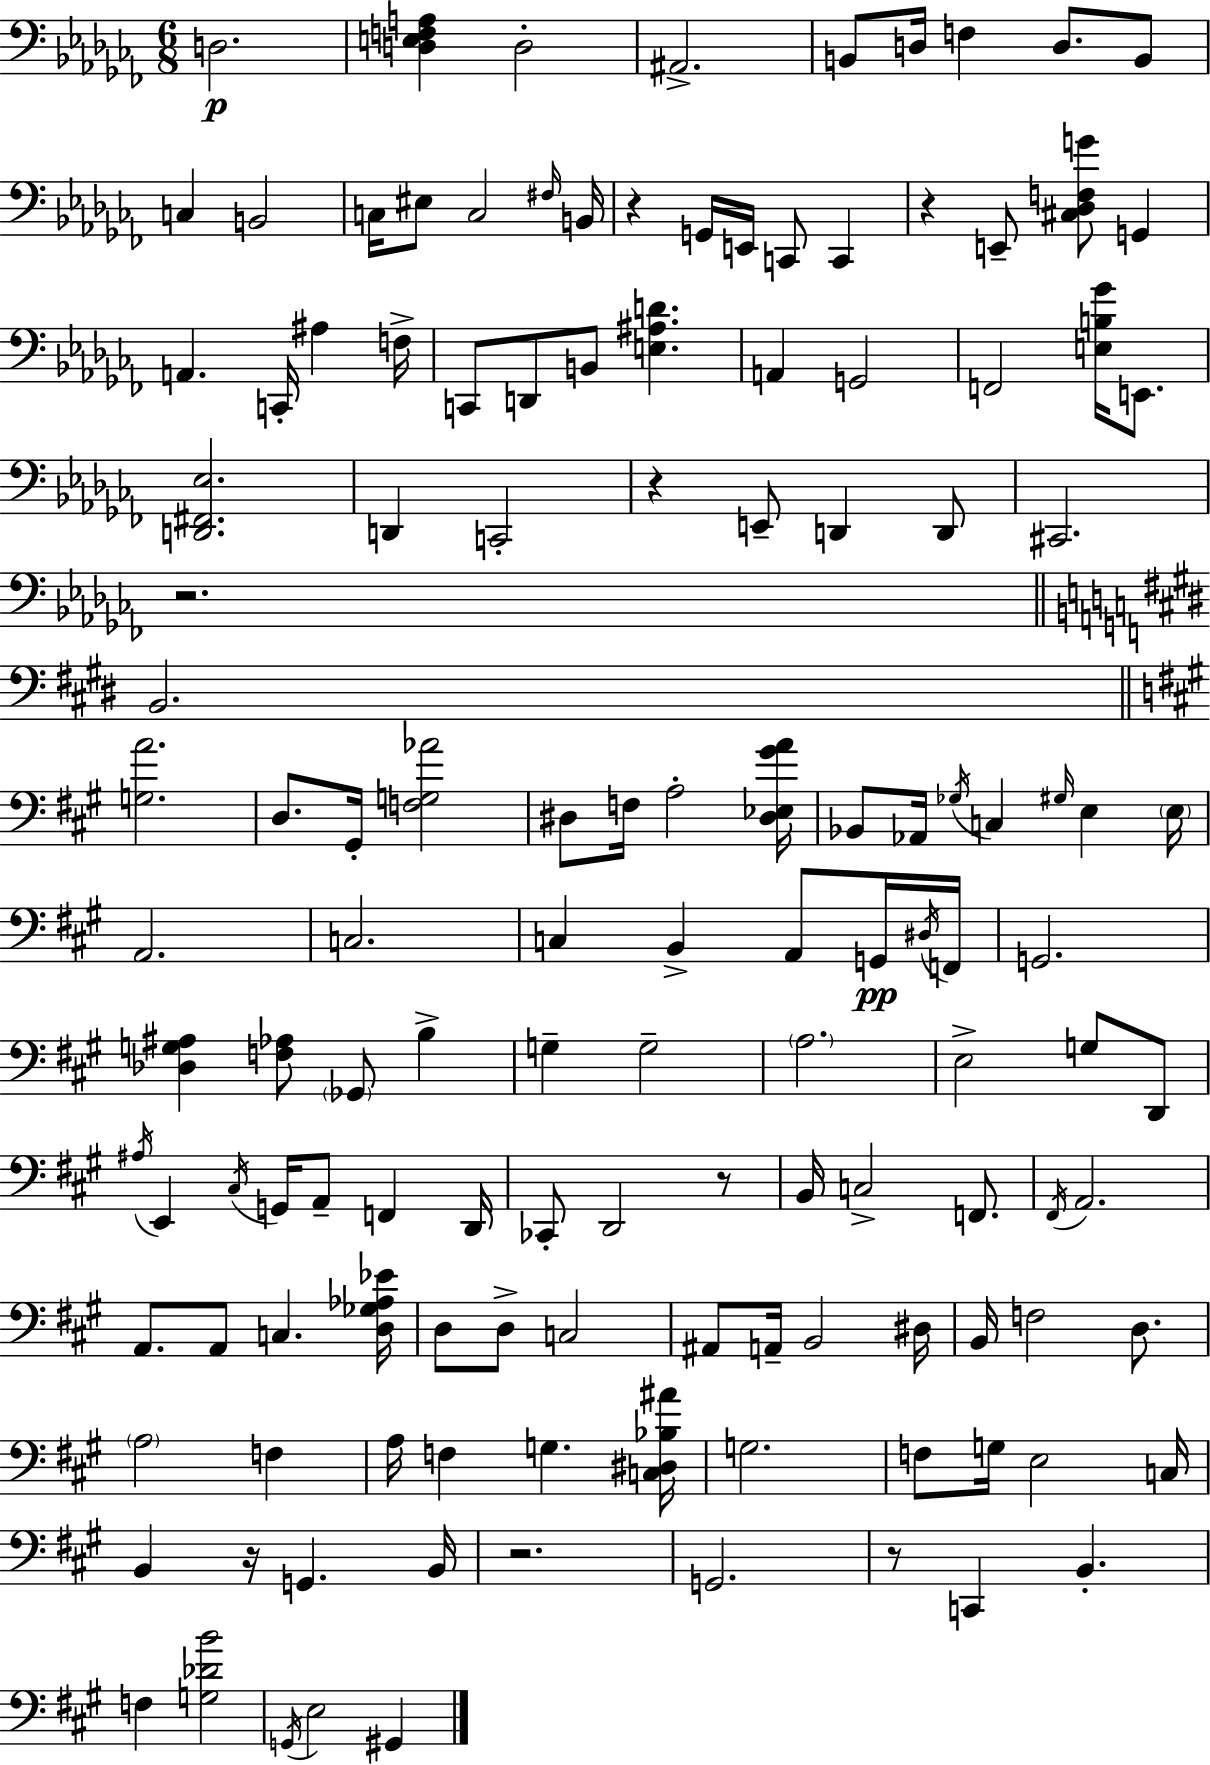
X:1
T:
M:6/8
L:1/8
K:Abm clef=bass
!p!=D,6 | [=D,=E,=F,=A,]2 .=D,4 | !accent!^A,,6 | =B,, =D,/2 =F,2 =D,3/2 =B,, |
=C,2 =B,,4 | =C,/2 ^E, =C,4 {^F,/2} =B,,/2 | z2 =G,,/2 =E,,/2 =C,, =C,,2 | z2 !tenuto!=E,, [^C,D,=F,=G] =G,,2 |
=A,,3 .=C,,/2 ^A,2 !accent!=F,/2 | =C,, =D,, =B,, [=E,^A,=D]3 | =A,,2 =G,,4 | =F,,4 [=E,=B,G]/2 =E,,3/2 |
[=D,,^F,,E,]6 | =D,,2 .=C,,4 | z2 !tenuto!=E,, =D,,2 =D,, | ^C,,6 |
z6 ||
K:E clef=bass
B,,6 ||
K:A clef=bass
[=G,A]6 | D,3/2 .G,,/2 [=F,=G,_A]4 | ^D, =F,/2 .A,4 [^D,_E,GA]/2 | _B,, _A,,/2 {/_G,/2} =C,2 {^G,/2} E,2 E,/2 |
A,,6 | =C,6 | =C,2 !accent!B,,2 A,, !pp!=G,,/2 {/^D,/2} =F,,/2 | =G,,6 |
[_D,=G,^A,]2 [=F,_A,] _G,, !accent!B,2 | !tenuto!=G,2 !tenuto!=G,4 | A,6 | !accent!E,4 =G, D,, |
{/^A,/2} E,,2 {/C,/2} =G,,/2 !tenuto!=A,, =F,,2 D,,/2 | ._C,, D,,4 z | B,,/2 !accent!=C,4 =F,,3/2 | {/F,,/2} A,,6 |
A,,3/2 A,, =C,3 [D,_G,_A,_E]/2 | D, !accent!D, =C,4 | ^A,, !tenuto!=A,,/2 B,,4 ^D,/2 | B,,/2 =F,4 D,3/2 |
A,4 =F,2 | A,/2 =F,2 =G,3 [=C,^D,_B,^A]/2 | =G,6 | =F, =G,/2 E,4 =C,/2 |
B,,2 z/2 =G,,3 B,,/2 | z6 | =G,,6 | z =C,,2 .B,,3 |
=F,2 [=G,_DB]4 | {/=G,,/2} E,4 ^G,,2 |]